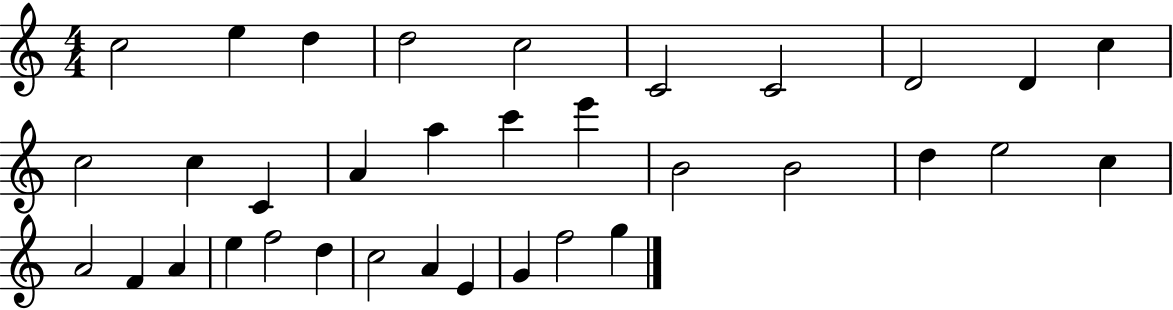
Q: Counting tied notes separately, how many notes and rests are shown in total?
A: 34